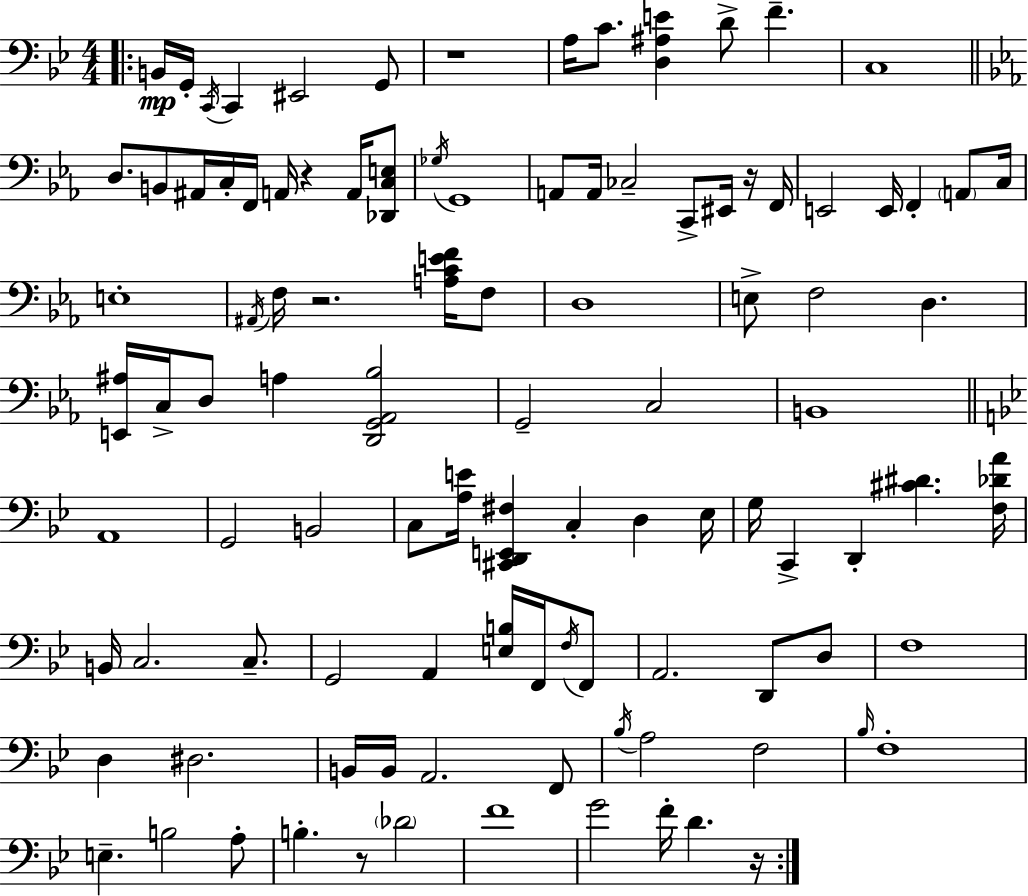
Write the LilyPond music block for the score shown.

{
  \clef bass
  \numericTimeSignature
  \time 4/4
  \key bes \major
  \repeat volta 2 { \bar ".|:" b,16\mp g,16-. \acciaccatura { c,16 } c,4 eis,2 g,8 | r1 | a16 c'8. <d ais e'>4 d'8-> f'4.-- | c1 | \break \bar "||" \break \key c \minor d8. b,8 ais,16 c16-. f,16 a,16 r4 a,16 <des, c e>8 | \acciaccatura { ges16 } g,1 | a,8 a,16 ces2-- c,8-> eis,16 r16 f,16 | e,2 e,16 f,4-. \parenthesize a,8 c16 | \break e1-. | \acciaccatura { ais,16 } f16 r2. <a c' e' f'>16 f8 | d1 | e8-> f2 d4. | \break <e, ais>16 c16-> d8 a4 <d, g, aes, bes>2 | g,2-- c2 | b,1 | \bar "||" \break \key bes \major a,1 | g,2 b,2 | c8 <a e'>16 <cis, d, e, fis>4 c4-. d4 ees16 | g16 c,4-> d,4-. <cis' dis'>4. <f des' a'>16 | \break b,16 c2. c8.-- | g,2 a,4 <e b>16 f,16 \acciaccatura { f16 } f,8 | a,2. d,8 d8 | f1 | \break d4 dis2. | b,16 b,16 a,2. f,8 | \acciaccatura { bes16 } a2 f2 | \grace { bes16 } f1-. | \break e4.-- b2 a8-. | b4.-. r8 \parenthesize des'2 | f'1 | g'2 f'16-. d'4. r16 | \break }
}